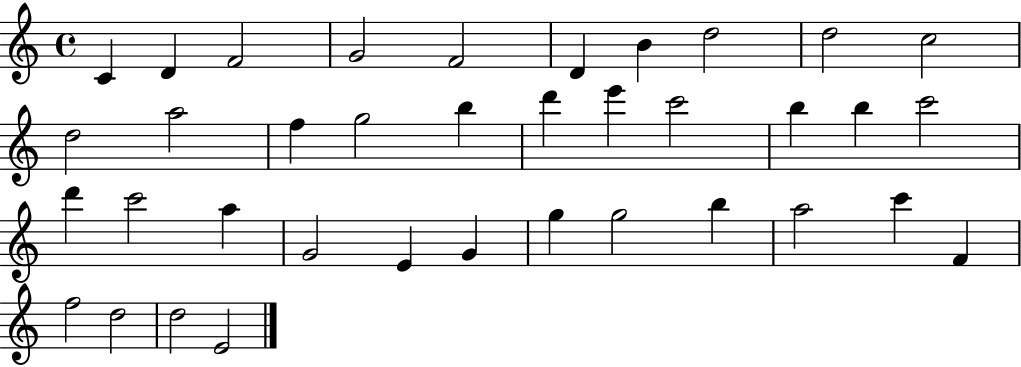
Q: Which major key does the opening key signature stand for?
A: C major